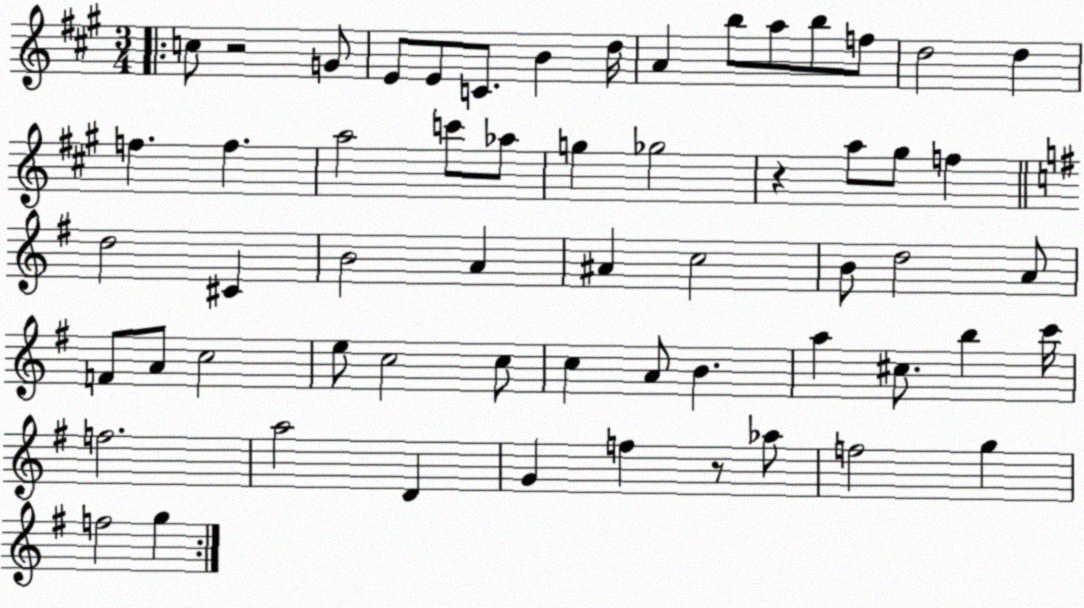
X:1
T:
M:3/4
L:1/8
K:A
|: =c z4 =G | E E =C3/2 B2 d/2 | A2 b a b =f | d4 d2 |
=f3 =f3 | a4 =c' _a | =g2 _g4 | z2 a g =f2 ||
K:Em
d4 ^C2 | B4 A2 | ^A2 c4 | B d4 A |
=F A c4 | e c4 c | c2 A B3 | a2 ^c3/2 b2 =c'/2 |
=f6 | a4 D2 | G2 =f2 z _a | =f4 g2 |
=f4 g2 :|